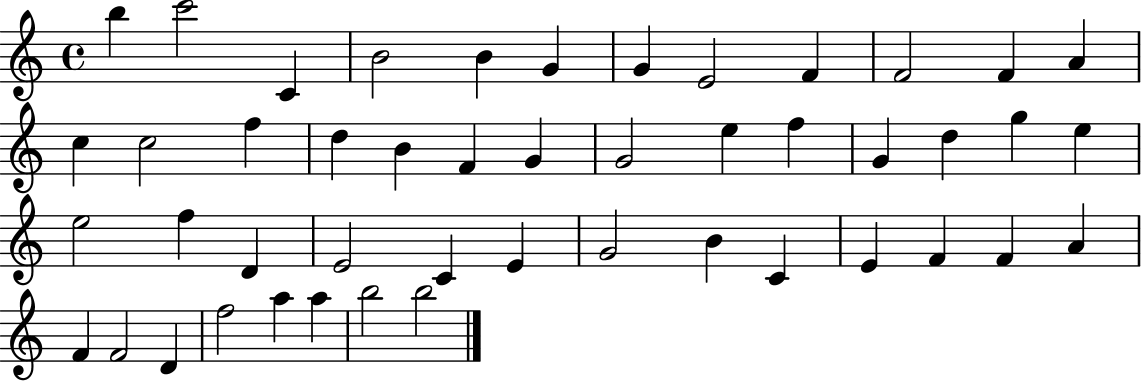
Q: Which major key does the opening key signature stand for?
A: C major